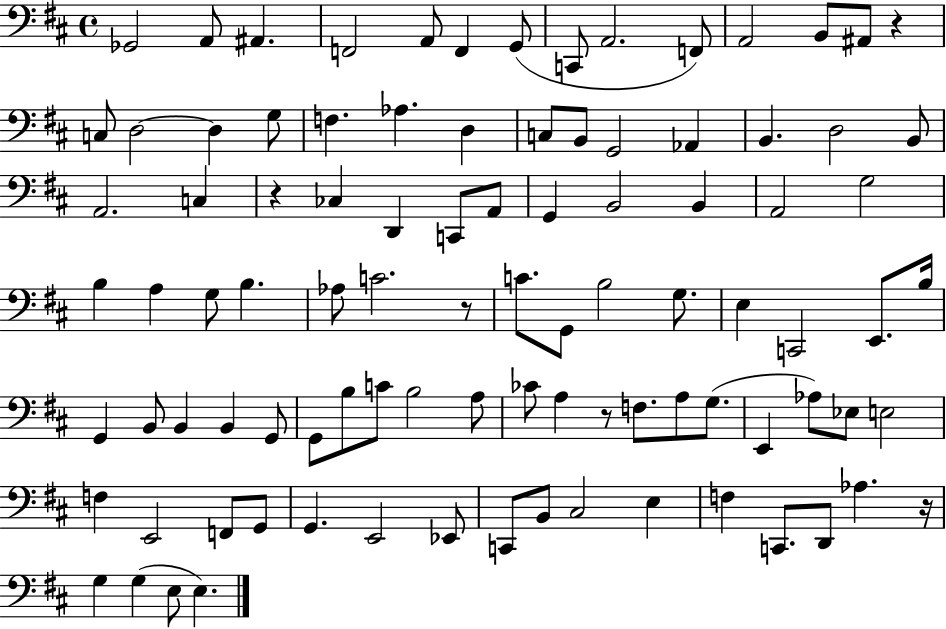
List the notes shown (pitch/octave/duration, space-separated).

Gb2/h A2/e A#2/q. F2/h A2/e F2/q G2/e C2/e A2/h. F2/e A2/h B2/e A#2/e R/q C3/e D3/h D3/q G3/e F3/q. Ab3/q. D3/q C3/e B2/e G2/h Ab2/q B2/q. D3/h B2/e A2/h. C3/q R/q Cb3/q D2/q C2/e A2/e G2/q B2/h B2/q A2/h G3/h B3/q A3/q G3/e B3/q. Ab3/e C4/h. R/e C4/e. G2/e B3/h G3/e. E3/q C2/h E2/e. B3/s G2/q B2/e B2/q B2/q G2/e G2/e B3/e C4/e B3/h A3/e Cb4/e A3/q R/e F3/e. A3/e G3/e. E2/q Ab3/e Eb3/e E3/h F3/q E2/h F2/e G2/e G2/q. E2/h Eb2/e C2/e B2/e C#3/h E3/q F3/q C2/e. D2/e Ab3/q. R/s G3/q G3/q E3/e E3/q.